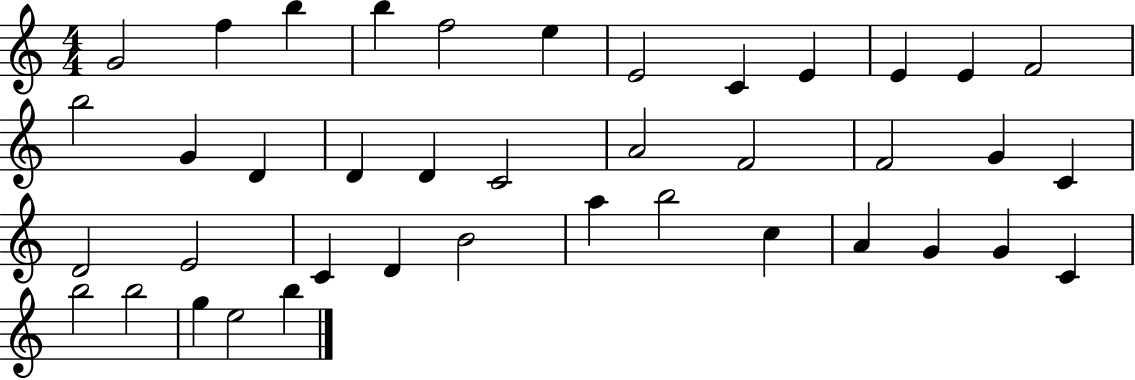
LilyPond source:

{
  \clef treble
  \numericTimeSignature
  \time 4/4
  \key c \major
  g'2 f''4 b''4 | b''4 f''2 e''4 | e'2 c'4 e'4 | e'4 e'4 f'2 | \break b''2 g'4 d'4 | d'4 d'4 c'2 | a'2 f'2 | f'2 g'4 c'4 | \break d'2 e'2 | c'4 d'4 b'2 | a''4 b''2 c''4 | a'4 g'4 g'4 c'4 | \break b''2 b''2 | g''4 e''2 b''4 | \bar "|."
}